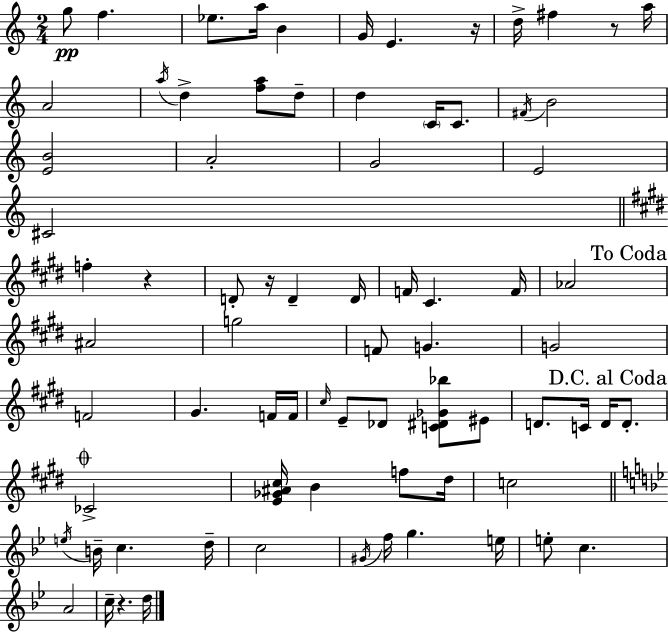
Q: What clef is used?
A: treble